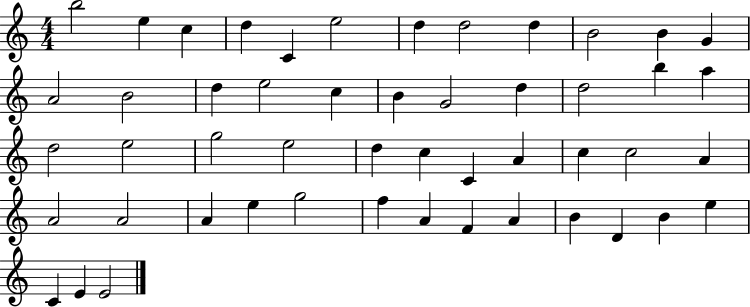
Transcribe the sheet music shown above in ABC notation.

X:1
T:
M:4/4
L:1/8
K:C
b4 e2 c2 | d2 C2 e4 | d2 d4 d2 | B4 B2 G2 |
A4 B4 | d2 e4 c2 | B2 G4 d2 | d4 b2 a2 |
d4 e4 | g4 e4 | d2 c2 C2 A2 | c2 c4 A2 |
A4 A4 | A2 e2 g4 | f2 A2 F2 A2 | B2 D2 B2 e2 |
C2 E2 E4 |]